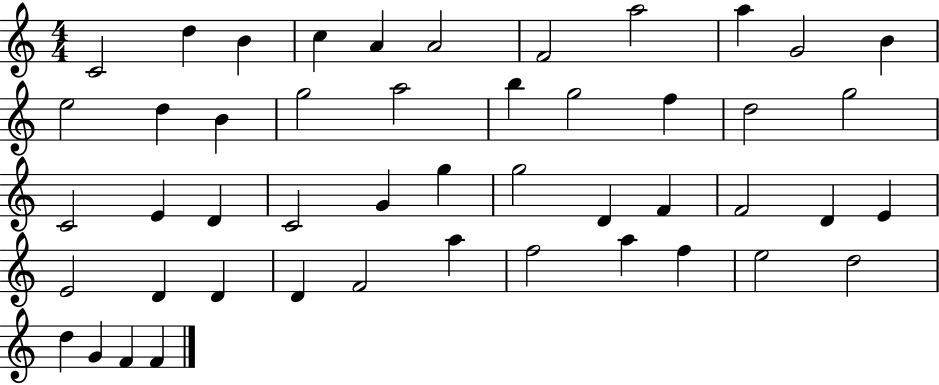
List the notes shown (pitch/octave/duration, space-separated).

C4/h D5/q B4/q C5/q A4/q A4/h F4/h A5/h A5/q G4/h B4/q E5/h D5/q B4/q G5/h A5/h B5/q G5/h F5/q D5/h G5/h C4/h E4/q D4/q C4/h G4/q G5/q G5/h D4/q F4/q F4/h D4/q E4/q E4/h D4/q D4/q D4/q F4/h A5/q F5/h A5/q F5/q E5/h D5/h D5/q G4/q F4/q F4/q